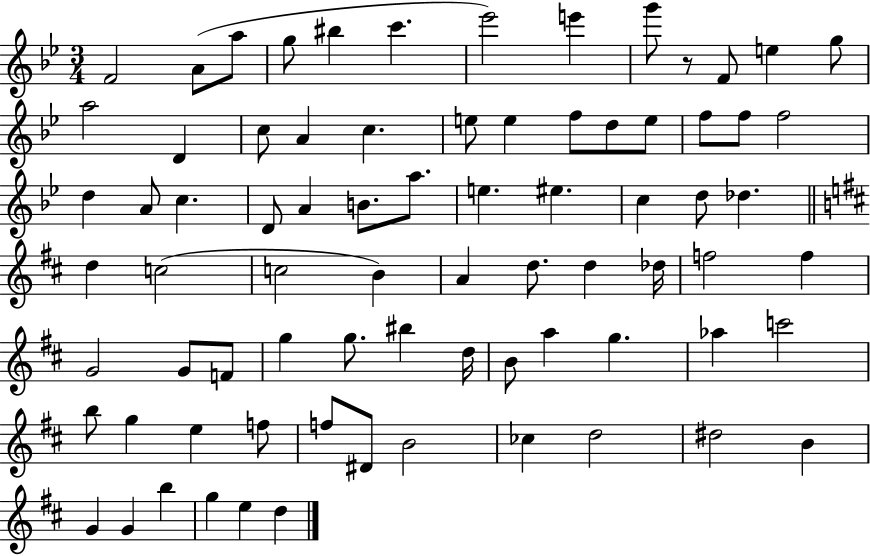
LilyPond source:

{
  \clef treble
  \numericTimeSignature
  \time 3/4
  \key bes \major
  f'2 a'8( a''8 | g''8 bis''4 c'''4. | ees'''2) e'''4 | g'''8 r8 f'8 e''4 g''8 | \break a''2 d'4 | c''8 a'4 c''4. | e''8 e''4 f''8 d''8 e''8 | f''8 f''8 f''2 | \break d''4 a'8 c''4. | d'8 a'4 b'8. a''8. | e''4. eis''4. | c''4 d''8 des''4. | \break \bar "||" \break \key d \major d''4 c''2( | c''2 b'4) | a'4 d''8. d''4 des''16 | f''2 f''4 | \break g'2 g'8 f'8 | g''4 g''8. bis''4 d''16 | b'8 a''4 g''4. | aes''4 c'''2 | \break b''8 g''4 e''4 f''8 | f''8 dis'8 b'2 | ces''4 d''2 | dis''2 b'4 | \break g'4 g'4 b''4 | g''4 e''4 d''4 | \bar "|."
}